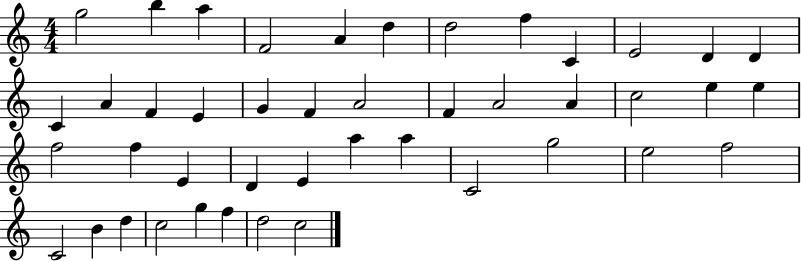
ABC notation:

X:1
T:
M:4/4
L:1/8
K:C
g4 b2 a2 | F4 A2 d2 | d4 f2 C2 | E4 D2 D2 |
C2 A2 F2 E2 | G2 F2 A4 | F2 A4 A2 | c4 e2 e2 |
f4 f2 E2 | D2 E2 a2 a2 | C4 g4 | e4 f4 |
C4 B2 d2 | c4 g2 f2 | d4 c4 |]